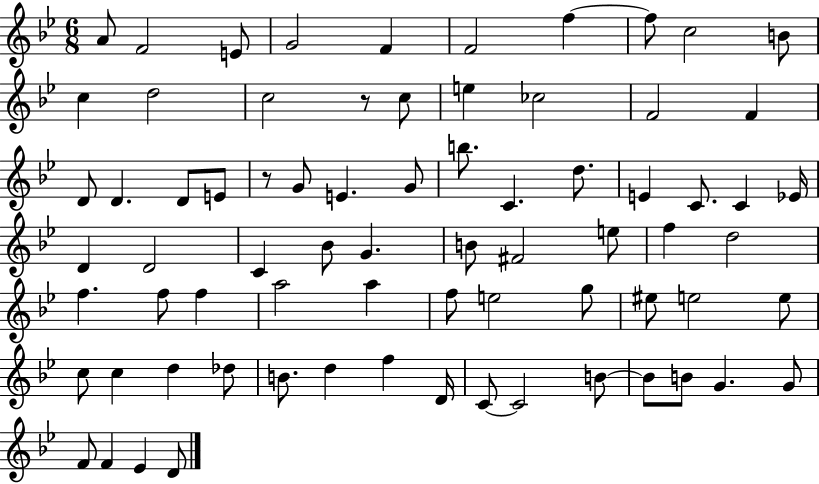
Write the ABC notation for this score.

X:1
T:
M:6/8
L:1/8
K:Bb
A F4 =E | G4 F2 | F4 f2- | f c4 =B |
c2 d4 | c4 z c | =e2 _c4 | F4 F2 |
D D3 D =E | z G =E3 G | =b3/2 C3 d3/2 | =E2 C3/2 C2 _E/2 |
D2 D4 | C2 B G3 | =B ^F4 =e | f2 d4 |
f3 f f2 | a4 a2 | f =e4 g | ^e =e4 =e |
c c2 d2 _d | =B3/2 d2 f2 D/2 | C- C4 =B- | =B =B G3 G |
F F2 E2 D |]